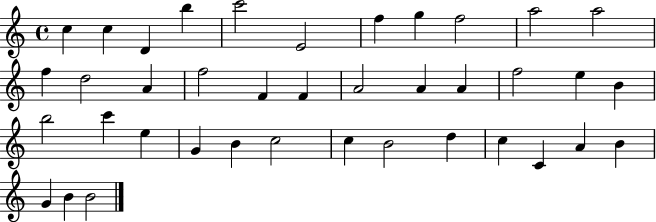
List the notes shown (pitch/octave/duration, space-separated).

C5/q C5/q D4/q B5/q C6/h E4/h F5/q G5/q F5/h A5/h A5/h F5/q D5/h A4/q F5/h F4/q F4/q A4/h A4/q A4/q F5/h E5/q B4/q B5/h C6/q E5/q G4/q B4/q C5/h C5/q B4/h D5/q C5/q C4/q A4/q B4/q G4/q B4/q B4/h